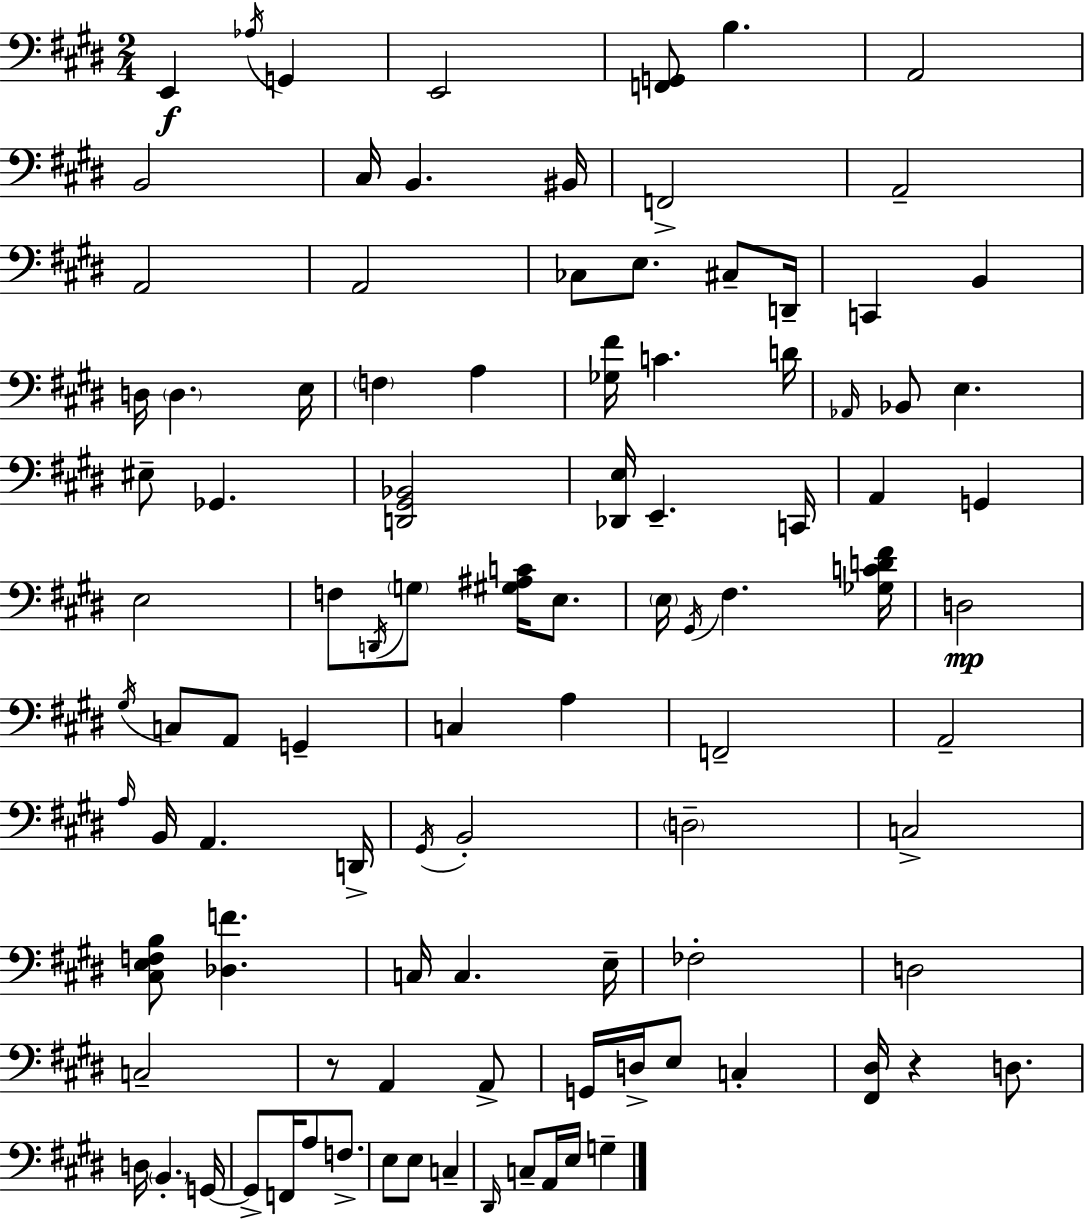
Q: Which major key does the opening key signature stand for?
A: E major